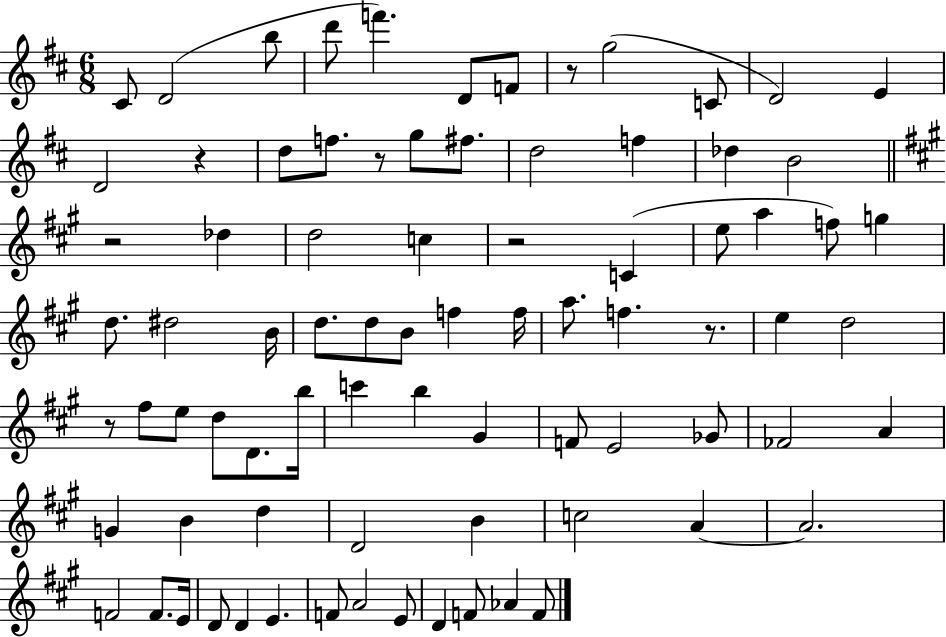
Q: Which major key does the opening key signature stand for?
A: D major